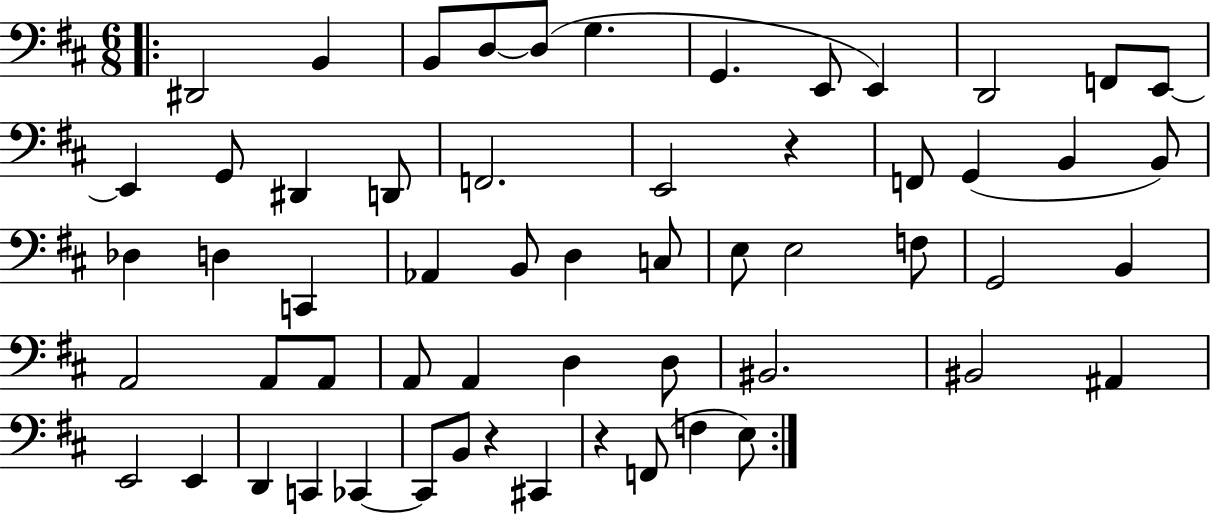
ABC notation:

X:1
T:
M:6/8
L:1/8
K:D clef=bass
|: ^D,,4 B,,2 | B,, D,- (D, G,3 | G,,3 E,, E,,2) | D,,4 =F,, E,,- |
E,,2 G,, ^D,,2 =D,, | =F,,6 | E,,4 z2 | =F,, (G,,2 B,,2 B,,) |
_D,2 =D,2 =C,,2 | _A,,2 B,, D,2 =C, | E, E,4 =F, | G,,4 B,,2 |
A,,4 A,, A,, | A,, A,,2 D,2 D, | ^B,,6 | ^B,,4 ^A,,2 |
E,,4 E,,2 | D,,2 =C,,2 _C,,2- | _C,, B,, z2 ^C,,2 | z2 (=F,, =F,2 E,) :|